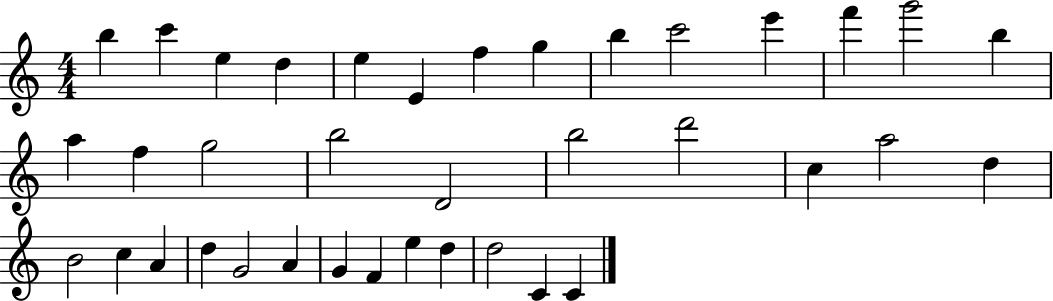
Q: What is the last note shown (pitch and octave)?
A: C4